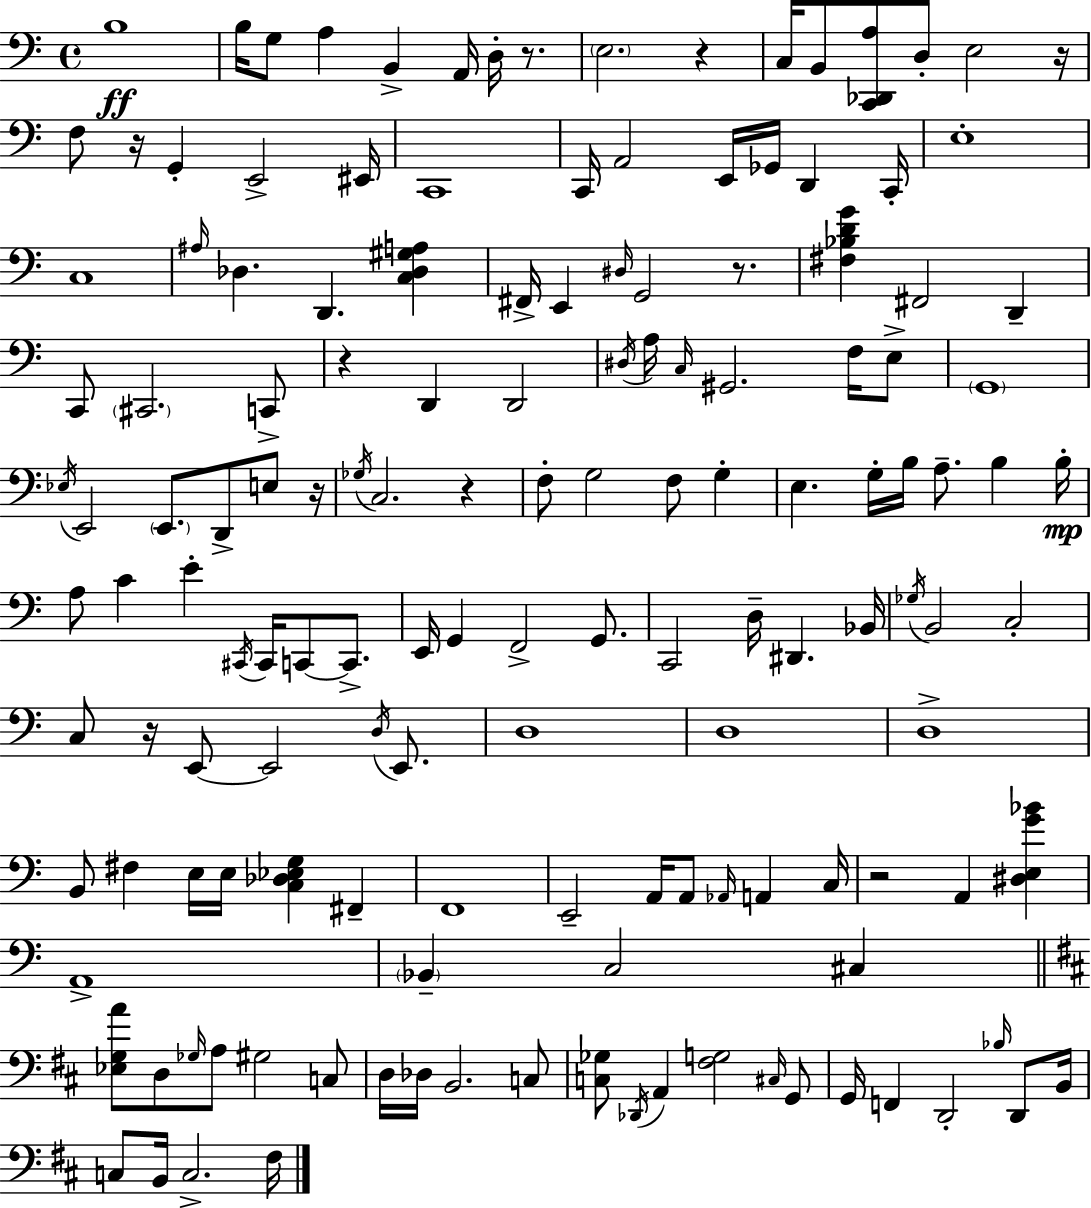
X:1
T:
M:C
L:1/8
K:C clef=bass
!ff!B,8 | B,/2 G, A,2 !accent!B,,2 A,,/2 .D,/2 z3/2 | E,6 z2 | C,/2 B,, [C,,_D,,A,] .=D, E,4 z/2 |
F, z/2 .G,,2 !accent!E,,4 ^E,,/2 | C,,8 | C,,/2 A,,4 E,,/2 _G,,/2 D,,2 .C,,/2 | .E,8 |
C,8 | {^A,/2} _D,3 =D,,3 [C,_D,^G,=A,]2 | !accent!^F,,/2 E,,2 {^D,/2} G,,4 z3/2 | [^F,_B,DG]2 ^F,,4 !tenuto!D,,2 |
C,, ^C,,6 !accent!=C,, | z2 D,,2 D,,4 | {/^D,/2} A,/2 {C,/2} ^G,,6 F,/2 !accent!E, | G,,8 |
{/_E,/2} =E,,4 =E,,3/2 !accent!D,, =E, z/2 | {/_G,/2} C,6 z2 | .F, G,4 F, .G,2 | E,3 .G,/2 B,/2 !tenuto!A,3/2 B,2 !mp!.B,/2 |
A, C2 .E2 {/^C,,/2} ^C,,/2 =C,,- !accent!=C,,3/2 | E,,/2 G,,2 !accent!F,,4 G,,3/2 | C,,4 !tenuto!D,/2 ^D,,3 _B,,/2 | {/_G,/2} B,,4 .C,4 |
C, z/2 E,,- E,,4 {/D,/2} E,,3/2 | D,8 | D,8 | !accent!D,8 |
B,, ^F,2 E,/2 E,/2 [C,_D,_E,G,]2 !tenuto!^F,,2 | F,,8 | !tenuto!E,,4 A,,/2 A,, {_A,,/2} =A,,2 C,/2 | z4 A,,2 [^D,E,G_B]2 |
!accent!A,,8 | !tenuto!_B,,2 C,4 ^C,2 ||
K:Bm clef=bass
[_E,G,A] D, {_G,/2} A, ^G,4 =C, | D,/2 _D,/2 B,,6 =C, | [=C,_G,] {/_D,,/2} A,,2 [F,=G,]4 {^C,/2} =G,, | G,,/2 =F,,2 .D,,4 {_B,/2} D,, =B,,/2 |
=C, B,,/2 !accent!=C,6 F,/2 |]